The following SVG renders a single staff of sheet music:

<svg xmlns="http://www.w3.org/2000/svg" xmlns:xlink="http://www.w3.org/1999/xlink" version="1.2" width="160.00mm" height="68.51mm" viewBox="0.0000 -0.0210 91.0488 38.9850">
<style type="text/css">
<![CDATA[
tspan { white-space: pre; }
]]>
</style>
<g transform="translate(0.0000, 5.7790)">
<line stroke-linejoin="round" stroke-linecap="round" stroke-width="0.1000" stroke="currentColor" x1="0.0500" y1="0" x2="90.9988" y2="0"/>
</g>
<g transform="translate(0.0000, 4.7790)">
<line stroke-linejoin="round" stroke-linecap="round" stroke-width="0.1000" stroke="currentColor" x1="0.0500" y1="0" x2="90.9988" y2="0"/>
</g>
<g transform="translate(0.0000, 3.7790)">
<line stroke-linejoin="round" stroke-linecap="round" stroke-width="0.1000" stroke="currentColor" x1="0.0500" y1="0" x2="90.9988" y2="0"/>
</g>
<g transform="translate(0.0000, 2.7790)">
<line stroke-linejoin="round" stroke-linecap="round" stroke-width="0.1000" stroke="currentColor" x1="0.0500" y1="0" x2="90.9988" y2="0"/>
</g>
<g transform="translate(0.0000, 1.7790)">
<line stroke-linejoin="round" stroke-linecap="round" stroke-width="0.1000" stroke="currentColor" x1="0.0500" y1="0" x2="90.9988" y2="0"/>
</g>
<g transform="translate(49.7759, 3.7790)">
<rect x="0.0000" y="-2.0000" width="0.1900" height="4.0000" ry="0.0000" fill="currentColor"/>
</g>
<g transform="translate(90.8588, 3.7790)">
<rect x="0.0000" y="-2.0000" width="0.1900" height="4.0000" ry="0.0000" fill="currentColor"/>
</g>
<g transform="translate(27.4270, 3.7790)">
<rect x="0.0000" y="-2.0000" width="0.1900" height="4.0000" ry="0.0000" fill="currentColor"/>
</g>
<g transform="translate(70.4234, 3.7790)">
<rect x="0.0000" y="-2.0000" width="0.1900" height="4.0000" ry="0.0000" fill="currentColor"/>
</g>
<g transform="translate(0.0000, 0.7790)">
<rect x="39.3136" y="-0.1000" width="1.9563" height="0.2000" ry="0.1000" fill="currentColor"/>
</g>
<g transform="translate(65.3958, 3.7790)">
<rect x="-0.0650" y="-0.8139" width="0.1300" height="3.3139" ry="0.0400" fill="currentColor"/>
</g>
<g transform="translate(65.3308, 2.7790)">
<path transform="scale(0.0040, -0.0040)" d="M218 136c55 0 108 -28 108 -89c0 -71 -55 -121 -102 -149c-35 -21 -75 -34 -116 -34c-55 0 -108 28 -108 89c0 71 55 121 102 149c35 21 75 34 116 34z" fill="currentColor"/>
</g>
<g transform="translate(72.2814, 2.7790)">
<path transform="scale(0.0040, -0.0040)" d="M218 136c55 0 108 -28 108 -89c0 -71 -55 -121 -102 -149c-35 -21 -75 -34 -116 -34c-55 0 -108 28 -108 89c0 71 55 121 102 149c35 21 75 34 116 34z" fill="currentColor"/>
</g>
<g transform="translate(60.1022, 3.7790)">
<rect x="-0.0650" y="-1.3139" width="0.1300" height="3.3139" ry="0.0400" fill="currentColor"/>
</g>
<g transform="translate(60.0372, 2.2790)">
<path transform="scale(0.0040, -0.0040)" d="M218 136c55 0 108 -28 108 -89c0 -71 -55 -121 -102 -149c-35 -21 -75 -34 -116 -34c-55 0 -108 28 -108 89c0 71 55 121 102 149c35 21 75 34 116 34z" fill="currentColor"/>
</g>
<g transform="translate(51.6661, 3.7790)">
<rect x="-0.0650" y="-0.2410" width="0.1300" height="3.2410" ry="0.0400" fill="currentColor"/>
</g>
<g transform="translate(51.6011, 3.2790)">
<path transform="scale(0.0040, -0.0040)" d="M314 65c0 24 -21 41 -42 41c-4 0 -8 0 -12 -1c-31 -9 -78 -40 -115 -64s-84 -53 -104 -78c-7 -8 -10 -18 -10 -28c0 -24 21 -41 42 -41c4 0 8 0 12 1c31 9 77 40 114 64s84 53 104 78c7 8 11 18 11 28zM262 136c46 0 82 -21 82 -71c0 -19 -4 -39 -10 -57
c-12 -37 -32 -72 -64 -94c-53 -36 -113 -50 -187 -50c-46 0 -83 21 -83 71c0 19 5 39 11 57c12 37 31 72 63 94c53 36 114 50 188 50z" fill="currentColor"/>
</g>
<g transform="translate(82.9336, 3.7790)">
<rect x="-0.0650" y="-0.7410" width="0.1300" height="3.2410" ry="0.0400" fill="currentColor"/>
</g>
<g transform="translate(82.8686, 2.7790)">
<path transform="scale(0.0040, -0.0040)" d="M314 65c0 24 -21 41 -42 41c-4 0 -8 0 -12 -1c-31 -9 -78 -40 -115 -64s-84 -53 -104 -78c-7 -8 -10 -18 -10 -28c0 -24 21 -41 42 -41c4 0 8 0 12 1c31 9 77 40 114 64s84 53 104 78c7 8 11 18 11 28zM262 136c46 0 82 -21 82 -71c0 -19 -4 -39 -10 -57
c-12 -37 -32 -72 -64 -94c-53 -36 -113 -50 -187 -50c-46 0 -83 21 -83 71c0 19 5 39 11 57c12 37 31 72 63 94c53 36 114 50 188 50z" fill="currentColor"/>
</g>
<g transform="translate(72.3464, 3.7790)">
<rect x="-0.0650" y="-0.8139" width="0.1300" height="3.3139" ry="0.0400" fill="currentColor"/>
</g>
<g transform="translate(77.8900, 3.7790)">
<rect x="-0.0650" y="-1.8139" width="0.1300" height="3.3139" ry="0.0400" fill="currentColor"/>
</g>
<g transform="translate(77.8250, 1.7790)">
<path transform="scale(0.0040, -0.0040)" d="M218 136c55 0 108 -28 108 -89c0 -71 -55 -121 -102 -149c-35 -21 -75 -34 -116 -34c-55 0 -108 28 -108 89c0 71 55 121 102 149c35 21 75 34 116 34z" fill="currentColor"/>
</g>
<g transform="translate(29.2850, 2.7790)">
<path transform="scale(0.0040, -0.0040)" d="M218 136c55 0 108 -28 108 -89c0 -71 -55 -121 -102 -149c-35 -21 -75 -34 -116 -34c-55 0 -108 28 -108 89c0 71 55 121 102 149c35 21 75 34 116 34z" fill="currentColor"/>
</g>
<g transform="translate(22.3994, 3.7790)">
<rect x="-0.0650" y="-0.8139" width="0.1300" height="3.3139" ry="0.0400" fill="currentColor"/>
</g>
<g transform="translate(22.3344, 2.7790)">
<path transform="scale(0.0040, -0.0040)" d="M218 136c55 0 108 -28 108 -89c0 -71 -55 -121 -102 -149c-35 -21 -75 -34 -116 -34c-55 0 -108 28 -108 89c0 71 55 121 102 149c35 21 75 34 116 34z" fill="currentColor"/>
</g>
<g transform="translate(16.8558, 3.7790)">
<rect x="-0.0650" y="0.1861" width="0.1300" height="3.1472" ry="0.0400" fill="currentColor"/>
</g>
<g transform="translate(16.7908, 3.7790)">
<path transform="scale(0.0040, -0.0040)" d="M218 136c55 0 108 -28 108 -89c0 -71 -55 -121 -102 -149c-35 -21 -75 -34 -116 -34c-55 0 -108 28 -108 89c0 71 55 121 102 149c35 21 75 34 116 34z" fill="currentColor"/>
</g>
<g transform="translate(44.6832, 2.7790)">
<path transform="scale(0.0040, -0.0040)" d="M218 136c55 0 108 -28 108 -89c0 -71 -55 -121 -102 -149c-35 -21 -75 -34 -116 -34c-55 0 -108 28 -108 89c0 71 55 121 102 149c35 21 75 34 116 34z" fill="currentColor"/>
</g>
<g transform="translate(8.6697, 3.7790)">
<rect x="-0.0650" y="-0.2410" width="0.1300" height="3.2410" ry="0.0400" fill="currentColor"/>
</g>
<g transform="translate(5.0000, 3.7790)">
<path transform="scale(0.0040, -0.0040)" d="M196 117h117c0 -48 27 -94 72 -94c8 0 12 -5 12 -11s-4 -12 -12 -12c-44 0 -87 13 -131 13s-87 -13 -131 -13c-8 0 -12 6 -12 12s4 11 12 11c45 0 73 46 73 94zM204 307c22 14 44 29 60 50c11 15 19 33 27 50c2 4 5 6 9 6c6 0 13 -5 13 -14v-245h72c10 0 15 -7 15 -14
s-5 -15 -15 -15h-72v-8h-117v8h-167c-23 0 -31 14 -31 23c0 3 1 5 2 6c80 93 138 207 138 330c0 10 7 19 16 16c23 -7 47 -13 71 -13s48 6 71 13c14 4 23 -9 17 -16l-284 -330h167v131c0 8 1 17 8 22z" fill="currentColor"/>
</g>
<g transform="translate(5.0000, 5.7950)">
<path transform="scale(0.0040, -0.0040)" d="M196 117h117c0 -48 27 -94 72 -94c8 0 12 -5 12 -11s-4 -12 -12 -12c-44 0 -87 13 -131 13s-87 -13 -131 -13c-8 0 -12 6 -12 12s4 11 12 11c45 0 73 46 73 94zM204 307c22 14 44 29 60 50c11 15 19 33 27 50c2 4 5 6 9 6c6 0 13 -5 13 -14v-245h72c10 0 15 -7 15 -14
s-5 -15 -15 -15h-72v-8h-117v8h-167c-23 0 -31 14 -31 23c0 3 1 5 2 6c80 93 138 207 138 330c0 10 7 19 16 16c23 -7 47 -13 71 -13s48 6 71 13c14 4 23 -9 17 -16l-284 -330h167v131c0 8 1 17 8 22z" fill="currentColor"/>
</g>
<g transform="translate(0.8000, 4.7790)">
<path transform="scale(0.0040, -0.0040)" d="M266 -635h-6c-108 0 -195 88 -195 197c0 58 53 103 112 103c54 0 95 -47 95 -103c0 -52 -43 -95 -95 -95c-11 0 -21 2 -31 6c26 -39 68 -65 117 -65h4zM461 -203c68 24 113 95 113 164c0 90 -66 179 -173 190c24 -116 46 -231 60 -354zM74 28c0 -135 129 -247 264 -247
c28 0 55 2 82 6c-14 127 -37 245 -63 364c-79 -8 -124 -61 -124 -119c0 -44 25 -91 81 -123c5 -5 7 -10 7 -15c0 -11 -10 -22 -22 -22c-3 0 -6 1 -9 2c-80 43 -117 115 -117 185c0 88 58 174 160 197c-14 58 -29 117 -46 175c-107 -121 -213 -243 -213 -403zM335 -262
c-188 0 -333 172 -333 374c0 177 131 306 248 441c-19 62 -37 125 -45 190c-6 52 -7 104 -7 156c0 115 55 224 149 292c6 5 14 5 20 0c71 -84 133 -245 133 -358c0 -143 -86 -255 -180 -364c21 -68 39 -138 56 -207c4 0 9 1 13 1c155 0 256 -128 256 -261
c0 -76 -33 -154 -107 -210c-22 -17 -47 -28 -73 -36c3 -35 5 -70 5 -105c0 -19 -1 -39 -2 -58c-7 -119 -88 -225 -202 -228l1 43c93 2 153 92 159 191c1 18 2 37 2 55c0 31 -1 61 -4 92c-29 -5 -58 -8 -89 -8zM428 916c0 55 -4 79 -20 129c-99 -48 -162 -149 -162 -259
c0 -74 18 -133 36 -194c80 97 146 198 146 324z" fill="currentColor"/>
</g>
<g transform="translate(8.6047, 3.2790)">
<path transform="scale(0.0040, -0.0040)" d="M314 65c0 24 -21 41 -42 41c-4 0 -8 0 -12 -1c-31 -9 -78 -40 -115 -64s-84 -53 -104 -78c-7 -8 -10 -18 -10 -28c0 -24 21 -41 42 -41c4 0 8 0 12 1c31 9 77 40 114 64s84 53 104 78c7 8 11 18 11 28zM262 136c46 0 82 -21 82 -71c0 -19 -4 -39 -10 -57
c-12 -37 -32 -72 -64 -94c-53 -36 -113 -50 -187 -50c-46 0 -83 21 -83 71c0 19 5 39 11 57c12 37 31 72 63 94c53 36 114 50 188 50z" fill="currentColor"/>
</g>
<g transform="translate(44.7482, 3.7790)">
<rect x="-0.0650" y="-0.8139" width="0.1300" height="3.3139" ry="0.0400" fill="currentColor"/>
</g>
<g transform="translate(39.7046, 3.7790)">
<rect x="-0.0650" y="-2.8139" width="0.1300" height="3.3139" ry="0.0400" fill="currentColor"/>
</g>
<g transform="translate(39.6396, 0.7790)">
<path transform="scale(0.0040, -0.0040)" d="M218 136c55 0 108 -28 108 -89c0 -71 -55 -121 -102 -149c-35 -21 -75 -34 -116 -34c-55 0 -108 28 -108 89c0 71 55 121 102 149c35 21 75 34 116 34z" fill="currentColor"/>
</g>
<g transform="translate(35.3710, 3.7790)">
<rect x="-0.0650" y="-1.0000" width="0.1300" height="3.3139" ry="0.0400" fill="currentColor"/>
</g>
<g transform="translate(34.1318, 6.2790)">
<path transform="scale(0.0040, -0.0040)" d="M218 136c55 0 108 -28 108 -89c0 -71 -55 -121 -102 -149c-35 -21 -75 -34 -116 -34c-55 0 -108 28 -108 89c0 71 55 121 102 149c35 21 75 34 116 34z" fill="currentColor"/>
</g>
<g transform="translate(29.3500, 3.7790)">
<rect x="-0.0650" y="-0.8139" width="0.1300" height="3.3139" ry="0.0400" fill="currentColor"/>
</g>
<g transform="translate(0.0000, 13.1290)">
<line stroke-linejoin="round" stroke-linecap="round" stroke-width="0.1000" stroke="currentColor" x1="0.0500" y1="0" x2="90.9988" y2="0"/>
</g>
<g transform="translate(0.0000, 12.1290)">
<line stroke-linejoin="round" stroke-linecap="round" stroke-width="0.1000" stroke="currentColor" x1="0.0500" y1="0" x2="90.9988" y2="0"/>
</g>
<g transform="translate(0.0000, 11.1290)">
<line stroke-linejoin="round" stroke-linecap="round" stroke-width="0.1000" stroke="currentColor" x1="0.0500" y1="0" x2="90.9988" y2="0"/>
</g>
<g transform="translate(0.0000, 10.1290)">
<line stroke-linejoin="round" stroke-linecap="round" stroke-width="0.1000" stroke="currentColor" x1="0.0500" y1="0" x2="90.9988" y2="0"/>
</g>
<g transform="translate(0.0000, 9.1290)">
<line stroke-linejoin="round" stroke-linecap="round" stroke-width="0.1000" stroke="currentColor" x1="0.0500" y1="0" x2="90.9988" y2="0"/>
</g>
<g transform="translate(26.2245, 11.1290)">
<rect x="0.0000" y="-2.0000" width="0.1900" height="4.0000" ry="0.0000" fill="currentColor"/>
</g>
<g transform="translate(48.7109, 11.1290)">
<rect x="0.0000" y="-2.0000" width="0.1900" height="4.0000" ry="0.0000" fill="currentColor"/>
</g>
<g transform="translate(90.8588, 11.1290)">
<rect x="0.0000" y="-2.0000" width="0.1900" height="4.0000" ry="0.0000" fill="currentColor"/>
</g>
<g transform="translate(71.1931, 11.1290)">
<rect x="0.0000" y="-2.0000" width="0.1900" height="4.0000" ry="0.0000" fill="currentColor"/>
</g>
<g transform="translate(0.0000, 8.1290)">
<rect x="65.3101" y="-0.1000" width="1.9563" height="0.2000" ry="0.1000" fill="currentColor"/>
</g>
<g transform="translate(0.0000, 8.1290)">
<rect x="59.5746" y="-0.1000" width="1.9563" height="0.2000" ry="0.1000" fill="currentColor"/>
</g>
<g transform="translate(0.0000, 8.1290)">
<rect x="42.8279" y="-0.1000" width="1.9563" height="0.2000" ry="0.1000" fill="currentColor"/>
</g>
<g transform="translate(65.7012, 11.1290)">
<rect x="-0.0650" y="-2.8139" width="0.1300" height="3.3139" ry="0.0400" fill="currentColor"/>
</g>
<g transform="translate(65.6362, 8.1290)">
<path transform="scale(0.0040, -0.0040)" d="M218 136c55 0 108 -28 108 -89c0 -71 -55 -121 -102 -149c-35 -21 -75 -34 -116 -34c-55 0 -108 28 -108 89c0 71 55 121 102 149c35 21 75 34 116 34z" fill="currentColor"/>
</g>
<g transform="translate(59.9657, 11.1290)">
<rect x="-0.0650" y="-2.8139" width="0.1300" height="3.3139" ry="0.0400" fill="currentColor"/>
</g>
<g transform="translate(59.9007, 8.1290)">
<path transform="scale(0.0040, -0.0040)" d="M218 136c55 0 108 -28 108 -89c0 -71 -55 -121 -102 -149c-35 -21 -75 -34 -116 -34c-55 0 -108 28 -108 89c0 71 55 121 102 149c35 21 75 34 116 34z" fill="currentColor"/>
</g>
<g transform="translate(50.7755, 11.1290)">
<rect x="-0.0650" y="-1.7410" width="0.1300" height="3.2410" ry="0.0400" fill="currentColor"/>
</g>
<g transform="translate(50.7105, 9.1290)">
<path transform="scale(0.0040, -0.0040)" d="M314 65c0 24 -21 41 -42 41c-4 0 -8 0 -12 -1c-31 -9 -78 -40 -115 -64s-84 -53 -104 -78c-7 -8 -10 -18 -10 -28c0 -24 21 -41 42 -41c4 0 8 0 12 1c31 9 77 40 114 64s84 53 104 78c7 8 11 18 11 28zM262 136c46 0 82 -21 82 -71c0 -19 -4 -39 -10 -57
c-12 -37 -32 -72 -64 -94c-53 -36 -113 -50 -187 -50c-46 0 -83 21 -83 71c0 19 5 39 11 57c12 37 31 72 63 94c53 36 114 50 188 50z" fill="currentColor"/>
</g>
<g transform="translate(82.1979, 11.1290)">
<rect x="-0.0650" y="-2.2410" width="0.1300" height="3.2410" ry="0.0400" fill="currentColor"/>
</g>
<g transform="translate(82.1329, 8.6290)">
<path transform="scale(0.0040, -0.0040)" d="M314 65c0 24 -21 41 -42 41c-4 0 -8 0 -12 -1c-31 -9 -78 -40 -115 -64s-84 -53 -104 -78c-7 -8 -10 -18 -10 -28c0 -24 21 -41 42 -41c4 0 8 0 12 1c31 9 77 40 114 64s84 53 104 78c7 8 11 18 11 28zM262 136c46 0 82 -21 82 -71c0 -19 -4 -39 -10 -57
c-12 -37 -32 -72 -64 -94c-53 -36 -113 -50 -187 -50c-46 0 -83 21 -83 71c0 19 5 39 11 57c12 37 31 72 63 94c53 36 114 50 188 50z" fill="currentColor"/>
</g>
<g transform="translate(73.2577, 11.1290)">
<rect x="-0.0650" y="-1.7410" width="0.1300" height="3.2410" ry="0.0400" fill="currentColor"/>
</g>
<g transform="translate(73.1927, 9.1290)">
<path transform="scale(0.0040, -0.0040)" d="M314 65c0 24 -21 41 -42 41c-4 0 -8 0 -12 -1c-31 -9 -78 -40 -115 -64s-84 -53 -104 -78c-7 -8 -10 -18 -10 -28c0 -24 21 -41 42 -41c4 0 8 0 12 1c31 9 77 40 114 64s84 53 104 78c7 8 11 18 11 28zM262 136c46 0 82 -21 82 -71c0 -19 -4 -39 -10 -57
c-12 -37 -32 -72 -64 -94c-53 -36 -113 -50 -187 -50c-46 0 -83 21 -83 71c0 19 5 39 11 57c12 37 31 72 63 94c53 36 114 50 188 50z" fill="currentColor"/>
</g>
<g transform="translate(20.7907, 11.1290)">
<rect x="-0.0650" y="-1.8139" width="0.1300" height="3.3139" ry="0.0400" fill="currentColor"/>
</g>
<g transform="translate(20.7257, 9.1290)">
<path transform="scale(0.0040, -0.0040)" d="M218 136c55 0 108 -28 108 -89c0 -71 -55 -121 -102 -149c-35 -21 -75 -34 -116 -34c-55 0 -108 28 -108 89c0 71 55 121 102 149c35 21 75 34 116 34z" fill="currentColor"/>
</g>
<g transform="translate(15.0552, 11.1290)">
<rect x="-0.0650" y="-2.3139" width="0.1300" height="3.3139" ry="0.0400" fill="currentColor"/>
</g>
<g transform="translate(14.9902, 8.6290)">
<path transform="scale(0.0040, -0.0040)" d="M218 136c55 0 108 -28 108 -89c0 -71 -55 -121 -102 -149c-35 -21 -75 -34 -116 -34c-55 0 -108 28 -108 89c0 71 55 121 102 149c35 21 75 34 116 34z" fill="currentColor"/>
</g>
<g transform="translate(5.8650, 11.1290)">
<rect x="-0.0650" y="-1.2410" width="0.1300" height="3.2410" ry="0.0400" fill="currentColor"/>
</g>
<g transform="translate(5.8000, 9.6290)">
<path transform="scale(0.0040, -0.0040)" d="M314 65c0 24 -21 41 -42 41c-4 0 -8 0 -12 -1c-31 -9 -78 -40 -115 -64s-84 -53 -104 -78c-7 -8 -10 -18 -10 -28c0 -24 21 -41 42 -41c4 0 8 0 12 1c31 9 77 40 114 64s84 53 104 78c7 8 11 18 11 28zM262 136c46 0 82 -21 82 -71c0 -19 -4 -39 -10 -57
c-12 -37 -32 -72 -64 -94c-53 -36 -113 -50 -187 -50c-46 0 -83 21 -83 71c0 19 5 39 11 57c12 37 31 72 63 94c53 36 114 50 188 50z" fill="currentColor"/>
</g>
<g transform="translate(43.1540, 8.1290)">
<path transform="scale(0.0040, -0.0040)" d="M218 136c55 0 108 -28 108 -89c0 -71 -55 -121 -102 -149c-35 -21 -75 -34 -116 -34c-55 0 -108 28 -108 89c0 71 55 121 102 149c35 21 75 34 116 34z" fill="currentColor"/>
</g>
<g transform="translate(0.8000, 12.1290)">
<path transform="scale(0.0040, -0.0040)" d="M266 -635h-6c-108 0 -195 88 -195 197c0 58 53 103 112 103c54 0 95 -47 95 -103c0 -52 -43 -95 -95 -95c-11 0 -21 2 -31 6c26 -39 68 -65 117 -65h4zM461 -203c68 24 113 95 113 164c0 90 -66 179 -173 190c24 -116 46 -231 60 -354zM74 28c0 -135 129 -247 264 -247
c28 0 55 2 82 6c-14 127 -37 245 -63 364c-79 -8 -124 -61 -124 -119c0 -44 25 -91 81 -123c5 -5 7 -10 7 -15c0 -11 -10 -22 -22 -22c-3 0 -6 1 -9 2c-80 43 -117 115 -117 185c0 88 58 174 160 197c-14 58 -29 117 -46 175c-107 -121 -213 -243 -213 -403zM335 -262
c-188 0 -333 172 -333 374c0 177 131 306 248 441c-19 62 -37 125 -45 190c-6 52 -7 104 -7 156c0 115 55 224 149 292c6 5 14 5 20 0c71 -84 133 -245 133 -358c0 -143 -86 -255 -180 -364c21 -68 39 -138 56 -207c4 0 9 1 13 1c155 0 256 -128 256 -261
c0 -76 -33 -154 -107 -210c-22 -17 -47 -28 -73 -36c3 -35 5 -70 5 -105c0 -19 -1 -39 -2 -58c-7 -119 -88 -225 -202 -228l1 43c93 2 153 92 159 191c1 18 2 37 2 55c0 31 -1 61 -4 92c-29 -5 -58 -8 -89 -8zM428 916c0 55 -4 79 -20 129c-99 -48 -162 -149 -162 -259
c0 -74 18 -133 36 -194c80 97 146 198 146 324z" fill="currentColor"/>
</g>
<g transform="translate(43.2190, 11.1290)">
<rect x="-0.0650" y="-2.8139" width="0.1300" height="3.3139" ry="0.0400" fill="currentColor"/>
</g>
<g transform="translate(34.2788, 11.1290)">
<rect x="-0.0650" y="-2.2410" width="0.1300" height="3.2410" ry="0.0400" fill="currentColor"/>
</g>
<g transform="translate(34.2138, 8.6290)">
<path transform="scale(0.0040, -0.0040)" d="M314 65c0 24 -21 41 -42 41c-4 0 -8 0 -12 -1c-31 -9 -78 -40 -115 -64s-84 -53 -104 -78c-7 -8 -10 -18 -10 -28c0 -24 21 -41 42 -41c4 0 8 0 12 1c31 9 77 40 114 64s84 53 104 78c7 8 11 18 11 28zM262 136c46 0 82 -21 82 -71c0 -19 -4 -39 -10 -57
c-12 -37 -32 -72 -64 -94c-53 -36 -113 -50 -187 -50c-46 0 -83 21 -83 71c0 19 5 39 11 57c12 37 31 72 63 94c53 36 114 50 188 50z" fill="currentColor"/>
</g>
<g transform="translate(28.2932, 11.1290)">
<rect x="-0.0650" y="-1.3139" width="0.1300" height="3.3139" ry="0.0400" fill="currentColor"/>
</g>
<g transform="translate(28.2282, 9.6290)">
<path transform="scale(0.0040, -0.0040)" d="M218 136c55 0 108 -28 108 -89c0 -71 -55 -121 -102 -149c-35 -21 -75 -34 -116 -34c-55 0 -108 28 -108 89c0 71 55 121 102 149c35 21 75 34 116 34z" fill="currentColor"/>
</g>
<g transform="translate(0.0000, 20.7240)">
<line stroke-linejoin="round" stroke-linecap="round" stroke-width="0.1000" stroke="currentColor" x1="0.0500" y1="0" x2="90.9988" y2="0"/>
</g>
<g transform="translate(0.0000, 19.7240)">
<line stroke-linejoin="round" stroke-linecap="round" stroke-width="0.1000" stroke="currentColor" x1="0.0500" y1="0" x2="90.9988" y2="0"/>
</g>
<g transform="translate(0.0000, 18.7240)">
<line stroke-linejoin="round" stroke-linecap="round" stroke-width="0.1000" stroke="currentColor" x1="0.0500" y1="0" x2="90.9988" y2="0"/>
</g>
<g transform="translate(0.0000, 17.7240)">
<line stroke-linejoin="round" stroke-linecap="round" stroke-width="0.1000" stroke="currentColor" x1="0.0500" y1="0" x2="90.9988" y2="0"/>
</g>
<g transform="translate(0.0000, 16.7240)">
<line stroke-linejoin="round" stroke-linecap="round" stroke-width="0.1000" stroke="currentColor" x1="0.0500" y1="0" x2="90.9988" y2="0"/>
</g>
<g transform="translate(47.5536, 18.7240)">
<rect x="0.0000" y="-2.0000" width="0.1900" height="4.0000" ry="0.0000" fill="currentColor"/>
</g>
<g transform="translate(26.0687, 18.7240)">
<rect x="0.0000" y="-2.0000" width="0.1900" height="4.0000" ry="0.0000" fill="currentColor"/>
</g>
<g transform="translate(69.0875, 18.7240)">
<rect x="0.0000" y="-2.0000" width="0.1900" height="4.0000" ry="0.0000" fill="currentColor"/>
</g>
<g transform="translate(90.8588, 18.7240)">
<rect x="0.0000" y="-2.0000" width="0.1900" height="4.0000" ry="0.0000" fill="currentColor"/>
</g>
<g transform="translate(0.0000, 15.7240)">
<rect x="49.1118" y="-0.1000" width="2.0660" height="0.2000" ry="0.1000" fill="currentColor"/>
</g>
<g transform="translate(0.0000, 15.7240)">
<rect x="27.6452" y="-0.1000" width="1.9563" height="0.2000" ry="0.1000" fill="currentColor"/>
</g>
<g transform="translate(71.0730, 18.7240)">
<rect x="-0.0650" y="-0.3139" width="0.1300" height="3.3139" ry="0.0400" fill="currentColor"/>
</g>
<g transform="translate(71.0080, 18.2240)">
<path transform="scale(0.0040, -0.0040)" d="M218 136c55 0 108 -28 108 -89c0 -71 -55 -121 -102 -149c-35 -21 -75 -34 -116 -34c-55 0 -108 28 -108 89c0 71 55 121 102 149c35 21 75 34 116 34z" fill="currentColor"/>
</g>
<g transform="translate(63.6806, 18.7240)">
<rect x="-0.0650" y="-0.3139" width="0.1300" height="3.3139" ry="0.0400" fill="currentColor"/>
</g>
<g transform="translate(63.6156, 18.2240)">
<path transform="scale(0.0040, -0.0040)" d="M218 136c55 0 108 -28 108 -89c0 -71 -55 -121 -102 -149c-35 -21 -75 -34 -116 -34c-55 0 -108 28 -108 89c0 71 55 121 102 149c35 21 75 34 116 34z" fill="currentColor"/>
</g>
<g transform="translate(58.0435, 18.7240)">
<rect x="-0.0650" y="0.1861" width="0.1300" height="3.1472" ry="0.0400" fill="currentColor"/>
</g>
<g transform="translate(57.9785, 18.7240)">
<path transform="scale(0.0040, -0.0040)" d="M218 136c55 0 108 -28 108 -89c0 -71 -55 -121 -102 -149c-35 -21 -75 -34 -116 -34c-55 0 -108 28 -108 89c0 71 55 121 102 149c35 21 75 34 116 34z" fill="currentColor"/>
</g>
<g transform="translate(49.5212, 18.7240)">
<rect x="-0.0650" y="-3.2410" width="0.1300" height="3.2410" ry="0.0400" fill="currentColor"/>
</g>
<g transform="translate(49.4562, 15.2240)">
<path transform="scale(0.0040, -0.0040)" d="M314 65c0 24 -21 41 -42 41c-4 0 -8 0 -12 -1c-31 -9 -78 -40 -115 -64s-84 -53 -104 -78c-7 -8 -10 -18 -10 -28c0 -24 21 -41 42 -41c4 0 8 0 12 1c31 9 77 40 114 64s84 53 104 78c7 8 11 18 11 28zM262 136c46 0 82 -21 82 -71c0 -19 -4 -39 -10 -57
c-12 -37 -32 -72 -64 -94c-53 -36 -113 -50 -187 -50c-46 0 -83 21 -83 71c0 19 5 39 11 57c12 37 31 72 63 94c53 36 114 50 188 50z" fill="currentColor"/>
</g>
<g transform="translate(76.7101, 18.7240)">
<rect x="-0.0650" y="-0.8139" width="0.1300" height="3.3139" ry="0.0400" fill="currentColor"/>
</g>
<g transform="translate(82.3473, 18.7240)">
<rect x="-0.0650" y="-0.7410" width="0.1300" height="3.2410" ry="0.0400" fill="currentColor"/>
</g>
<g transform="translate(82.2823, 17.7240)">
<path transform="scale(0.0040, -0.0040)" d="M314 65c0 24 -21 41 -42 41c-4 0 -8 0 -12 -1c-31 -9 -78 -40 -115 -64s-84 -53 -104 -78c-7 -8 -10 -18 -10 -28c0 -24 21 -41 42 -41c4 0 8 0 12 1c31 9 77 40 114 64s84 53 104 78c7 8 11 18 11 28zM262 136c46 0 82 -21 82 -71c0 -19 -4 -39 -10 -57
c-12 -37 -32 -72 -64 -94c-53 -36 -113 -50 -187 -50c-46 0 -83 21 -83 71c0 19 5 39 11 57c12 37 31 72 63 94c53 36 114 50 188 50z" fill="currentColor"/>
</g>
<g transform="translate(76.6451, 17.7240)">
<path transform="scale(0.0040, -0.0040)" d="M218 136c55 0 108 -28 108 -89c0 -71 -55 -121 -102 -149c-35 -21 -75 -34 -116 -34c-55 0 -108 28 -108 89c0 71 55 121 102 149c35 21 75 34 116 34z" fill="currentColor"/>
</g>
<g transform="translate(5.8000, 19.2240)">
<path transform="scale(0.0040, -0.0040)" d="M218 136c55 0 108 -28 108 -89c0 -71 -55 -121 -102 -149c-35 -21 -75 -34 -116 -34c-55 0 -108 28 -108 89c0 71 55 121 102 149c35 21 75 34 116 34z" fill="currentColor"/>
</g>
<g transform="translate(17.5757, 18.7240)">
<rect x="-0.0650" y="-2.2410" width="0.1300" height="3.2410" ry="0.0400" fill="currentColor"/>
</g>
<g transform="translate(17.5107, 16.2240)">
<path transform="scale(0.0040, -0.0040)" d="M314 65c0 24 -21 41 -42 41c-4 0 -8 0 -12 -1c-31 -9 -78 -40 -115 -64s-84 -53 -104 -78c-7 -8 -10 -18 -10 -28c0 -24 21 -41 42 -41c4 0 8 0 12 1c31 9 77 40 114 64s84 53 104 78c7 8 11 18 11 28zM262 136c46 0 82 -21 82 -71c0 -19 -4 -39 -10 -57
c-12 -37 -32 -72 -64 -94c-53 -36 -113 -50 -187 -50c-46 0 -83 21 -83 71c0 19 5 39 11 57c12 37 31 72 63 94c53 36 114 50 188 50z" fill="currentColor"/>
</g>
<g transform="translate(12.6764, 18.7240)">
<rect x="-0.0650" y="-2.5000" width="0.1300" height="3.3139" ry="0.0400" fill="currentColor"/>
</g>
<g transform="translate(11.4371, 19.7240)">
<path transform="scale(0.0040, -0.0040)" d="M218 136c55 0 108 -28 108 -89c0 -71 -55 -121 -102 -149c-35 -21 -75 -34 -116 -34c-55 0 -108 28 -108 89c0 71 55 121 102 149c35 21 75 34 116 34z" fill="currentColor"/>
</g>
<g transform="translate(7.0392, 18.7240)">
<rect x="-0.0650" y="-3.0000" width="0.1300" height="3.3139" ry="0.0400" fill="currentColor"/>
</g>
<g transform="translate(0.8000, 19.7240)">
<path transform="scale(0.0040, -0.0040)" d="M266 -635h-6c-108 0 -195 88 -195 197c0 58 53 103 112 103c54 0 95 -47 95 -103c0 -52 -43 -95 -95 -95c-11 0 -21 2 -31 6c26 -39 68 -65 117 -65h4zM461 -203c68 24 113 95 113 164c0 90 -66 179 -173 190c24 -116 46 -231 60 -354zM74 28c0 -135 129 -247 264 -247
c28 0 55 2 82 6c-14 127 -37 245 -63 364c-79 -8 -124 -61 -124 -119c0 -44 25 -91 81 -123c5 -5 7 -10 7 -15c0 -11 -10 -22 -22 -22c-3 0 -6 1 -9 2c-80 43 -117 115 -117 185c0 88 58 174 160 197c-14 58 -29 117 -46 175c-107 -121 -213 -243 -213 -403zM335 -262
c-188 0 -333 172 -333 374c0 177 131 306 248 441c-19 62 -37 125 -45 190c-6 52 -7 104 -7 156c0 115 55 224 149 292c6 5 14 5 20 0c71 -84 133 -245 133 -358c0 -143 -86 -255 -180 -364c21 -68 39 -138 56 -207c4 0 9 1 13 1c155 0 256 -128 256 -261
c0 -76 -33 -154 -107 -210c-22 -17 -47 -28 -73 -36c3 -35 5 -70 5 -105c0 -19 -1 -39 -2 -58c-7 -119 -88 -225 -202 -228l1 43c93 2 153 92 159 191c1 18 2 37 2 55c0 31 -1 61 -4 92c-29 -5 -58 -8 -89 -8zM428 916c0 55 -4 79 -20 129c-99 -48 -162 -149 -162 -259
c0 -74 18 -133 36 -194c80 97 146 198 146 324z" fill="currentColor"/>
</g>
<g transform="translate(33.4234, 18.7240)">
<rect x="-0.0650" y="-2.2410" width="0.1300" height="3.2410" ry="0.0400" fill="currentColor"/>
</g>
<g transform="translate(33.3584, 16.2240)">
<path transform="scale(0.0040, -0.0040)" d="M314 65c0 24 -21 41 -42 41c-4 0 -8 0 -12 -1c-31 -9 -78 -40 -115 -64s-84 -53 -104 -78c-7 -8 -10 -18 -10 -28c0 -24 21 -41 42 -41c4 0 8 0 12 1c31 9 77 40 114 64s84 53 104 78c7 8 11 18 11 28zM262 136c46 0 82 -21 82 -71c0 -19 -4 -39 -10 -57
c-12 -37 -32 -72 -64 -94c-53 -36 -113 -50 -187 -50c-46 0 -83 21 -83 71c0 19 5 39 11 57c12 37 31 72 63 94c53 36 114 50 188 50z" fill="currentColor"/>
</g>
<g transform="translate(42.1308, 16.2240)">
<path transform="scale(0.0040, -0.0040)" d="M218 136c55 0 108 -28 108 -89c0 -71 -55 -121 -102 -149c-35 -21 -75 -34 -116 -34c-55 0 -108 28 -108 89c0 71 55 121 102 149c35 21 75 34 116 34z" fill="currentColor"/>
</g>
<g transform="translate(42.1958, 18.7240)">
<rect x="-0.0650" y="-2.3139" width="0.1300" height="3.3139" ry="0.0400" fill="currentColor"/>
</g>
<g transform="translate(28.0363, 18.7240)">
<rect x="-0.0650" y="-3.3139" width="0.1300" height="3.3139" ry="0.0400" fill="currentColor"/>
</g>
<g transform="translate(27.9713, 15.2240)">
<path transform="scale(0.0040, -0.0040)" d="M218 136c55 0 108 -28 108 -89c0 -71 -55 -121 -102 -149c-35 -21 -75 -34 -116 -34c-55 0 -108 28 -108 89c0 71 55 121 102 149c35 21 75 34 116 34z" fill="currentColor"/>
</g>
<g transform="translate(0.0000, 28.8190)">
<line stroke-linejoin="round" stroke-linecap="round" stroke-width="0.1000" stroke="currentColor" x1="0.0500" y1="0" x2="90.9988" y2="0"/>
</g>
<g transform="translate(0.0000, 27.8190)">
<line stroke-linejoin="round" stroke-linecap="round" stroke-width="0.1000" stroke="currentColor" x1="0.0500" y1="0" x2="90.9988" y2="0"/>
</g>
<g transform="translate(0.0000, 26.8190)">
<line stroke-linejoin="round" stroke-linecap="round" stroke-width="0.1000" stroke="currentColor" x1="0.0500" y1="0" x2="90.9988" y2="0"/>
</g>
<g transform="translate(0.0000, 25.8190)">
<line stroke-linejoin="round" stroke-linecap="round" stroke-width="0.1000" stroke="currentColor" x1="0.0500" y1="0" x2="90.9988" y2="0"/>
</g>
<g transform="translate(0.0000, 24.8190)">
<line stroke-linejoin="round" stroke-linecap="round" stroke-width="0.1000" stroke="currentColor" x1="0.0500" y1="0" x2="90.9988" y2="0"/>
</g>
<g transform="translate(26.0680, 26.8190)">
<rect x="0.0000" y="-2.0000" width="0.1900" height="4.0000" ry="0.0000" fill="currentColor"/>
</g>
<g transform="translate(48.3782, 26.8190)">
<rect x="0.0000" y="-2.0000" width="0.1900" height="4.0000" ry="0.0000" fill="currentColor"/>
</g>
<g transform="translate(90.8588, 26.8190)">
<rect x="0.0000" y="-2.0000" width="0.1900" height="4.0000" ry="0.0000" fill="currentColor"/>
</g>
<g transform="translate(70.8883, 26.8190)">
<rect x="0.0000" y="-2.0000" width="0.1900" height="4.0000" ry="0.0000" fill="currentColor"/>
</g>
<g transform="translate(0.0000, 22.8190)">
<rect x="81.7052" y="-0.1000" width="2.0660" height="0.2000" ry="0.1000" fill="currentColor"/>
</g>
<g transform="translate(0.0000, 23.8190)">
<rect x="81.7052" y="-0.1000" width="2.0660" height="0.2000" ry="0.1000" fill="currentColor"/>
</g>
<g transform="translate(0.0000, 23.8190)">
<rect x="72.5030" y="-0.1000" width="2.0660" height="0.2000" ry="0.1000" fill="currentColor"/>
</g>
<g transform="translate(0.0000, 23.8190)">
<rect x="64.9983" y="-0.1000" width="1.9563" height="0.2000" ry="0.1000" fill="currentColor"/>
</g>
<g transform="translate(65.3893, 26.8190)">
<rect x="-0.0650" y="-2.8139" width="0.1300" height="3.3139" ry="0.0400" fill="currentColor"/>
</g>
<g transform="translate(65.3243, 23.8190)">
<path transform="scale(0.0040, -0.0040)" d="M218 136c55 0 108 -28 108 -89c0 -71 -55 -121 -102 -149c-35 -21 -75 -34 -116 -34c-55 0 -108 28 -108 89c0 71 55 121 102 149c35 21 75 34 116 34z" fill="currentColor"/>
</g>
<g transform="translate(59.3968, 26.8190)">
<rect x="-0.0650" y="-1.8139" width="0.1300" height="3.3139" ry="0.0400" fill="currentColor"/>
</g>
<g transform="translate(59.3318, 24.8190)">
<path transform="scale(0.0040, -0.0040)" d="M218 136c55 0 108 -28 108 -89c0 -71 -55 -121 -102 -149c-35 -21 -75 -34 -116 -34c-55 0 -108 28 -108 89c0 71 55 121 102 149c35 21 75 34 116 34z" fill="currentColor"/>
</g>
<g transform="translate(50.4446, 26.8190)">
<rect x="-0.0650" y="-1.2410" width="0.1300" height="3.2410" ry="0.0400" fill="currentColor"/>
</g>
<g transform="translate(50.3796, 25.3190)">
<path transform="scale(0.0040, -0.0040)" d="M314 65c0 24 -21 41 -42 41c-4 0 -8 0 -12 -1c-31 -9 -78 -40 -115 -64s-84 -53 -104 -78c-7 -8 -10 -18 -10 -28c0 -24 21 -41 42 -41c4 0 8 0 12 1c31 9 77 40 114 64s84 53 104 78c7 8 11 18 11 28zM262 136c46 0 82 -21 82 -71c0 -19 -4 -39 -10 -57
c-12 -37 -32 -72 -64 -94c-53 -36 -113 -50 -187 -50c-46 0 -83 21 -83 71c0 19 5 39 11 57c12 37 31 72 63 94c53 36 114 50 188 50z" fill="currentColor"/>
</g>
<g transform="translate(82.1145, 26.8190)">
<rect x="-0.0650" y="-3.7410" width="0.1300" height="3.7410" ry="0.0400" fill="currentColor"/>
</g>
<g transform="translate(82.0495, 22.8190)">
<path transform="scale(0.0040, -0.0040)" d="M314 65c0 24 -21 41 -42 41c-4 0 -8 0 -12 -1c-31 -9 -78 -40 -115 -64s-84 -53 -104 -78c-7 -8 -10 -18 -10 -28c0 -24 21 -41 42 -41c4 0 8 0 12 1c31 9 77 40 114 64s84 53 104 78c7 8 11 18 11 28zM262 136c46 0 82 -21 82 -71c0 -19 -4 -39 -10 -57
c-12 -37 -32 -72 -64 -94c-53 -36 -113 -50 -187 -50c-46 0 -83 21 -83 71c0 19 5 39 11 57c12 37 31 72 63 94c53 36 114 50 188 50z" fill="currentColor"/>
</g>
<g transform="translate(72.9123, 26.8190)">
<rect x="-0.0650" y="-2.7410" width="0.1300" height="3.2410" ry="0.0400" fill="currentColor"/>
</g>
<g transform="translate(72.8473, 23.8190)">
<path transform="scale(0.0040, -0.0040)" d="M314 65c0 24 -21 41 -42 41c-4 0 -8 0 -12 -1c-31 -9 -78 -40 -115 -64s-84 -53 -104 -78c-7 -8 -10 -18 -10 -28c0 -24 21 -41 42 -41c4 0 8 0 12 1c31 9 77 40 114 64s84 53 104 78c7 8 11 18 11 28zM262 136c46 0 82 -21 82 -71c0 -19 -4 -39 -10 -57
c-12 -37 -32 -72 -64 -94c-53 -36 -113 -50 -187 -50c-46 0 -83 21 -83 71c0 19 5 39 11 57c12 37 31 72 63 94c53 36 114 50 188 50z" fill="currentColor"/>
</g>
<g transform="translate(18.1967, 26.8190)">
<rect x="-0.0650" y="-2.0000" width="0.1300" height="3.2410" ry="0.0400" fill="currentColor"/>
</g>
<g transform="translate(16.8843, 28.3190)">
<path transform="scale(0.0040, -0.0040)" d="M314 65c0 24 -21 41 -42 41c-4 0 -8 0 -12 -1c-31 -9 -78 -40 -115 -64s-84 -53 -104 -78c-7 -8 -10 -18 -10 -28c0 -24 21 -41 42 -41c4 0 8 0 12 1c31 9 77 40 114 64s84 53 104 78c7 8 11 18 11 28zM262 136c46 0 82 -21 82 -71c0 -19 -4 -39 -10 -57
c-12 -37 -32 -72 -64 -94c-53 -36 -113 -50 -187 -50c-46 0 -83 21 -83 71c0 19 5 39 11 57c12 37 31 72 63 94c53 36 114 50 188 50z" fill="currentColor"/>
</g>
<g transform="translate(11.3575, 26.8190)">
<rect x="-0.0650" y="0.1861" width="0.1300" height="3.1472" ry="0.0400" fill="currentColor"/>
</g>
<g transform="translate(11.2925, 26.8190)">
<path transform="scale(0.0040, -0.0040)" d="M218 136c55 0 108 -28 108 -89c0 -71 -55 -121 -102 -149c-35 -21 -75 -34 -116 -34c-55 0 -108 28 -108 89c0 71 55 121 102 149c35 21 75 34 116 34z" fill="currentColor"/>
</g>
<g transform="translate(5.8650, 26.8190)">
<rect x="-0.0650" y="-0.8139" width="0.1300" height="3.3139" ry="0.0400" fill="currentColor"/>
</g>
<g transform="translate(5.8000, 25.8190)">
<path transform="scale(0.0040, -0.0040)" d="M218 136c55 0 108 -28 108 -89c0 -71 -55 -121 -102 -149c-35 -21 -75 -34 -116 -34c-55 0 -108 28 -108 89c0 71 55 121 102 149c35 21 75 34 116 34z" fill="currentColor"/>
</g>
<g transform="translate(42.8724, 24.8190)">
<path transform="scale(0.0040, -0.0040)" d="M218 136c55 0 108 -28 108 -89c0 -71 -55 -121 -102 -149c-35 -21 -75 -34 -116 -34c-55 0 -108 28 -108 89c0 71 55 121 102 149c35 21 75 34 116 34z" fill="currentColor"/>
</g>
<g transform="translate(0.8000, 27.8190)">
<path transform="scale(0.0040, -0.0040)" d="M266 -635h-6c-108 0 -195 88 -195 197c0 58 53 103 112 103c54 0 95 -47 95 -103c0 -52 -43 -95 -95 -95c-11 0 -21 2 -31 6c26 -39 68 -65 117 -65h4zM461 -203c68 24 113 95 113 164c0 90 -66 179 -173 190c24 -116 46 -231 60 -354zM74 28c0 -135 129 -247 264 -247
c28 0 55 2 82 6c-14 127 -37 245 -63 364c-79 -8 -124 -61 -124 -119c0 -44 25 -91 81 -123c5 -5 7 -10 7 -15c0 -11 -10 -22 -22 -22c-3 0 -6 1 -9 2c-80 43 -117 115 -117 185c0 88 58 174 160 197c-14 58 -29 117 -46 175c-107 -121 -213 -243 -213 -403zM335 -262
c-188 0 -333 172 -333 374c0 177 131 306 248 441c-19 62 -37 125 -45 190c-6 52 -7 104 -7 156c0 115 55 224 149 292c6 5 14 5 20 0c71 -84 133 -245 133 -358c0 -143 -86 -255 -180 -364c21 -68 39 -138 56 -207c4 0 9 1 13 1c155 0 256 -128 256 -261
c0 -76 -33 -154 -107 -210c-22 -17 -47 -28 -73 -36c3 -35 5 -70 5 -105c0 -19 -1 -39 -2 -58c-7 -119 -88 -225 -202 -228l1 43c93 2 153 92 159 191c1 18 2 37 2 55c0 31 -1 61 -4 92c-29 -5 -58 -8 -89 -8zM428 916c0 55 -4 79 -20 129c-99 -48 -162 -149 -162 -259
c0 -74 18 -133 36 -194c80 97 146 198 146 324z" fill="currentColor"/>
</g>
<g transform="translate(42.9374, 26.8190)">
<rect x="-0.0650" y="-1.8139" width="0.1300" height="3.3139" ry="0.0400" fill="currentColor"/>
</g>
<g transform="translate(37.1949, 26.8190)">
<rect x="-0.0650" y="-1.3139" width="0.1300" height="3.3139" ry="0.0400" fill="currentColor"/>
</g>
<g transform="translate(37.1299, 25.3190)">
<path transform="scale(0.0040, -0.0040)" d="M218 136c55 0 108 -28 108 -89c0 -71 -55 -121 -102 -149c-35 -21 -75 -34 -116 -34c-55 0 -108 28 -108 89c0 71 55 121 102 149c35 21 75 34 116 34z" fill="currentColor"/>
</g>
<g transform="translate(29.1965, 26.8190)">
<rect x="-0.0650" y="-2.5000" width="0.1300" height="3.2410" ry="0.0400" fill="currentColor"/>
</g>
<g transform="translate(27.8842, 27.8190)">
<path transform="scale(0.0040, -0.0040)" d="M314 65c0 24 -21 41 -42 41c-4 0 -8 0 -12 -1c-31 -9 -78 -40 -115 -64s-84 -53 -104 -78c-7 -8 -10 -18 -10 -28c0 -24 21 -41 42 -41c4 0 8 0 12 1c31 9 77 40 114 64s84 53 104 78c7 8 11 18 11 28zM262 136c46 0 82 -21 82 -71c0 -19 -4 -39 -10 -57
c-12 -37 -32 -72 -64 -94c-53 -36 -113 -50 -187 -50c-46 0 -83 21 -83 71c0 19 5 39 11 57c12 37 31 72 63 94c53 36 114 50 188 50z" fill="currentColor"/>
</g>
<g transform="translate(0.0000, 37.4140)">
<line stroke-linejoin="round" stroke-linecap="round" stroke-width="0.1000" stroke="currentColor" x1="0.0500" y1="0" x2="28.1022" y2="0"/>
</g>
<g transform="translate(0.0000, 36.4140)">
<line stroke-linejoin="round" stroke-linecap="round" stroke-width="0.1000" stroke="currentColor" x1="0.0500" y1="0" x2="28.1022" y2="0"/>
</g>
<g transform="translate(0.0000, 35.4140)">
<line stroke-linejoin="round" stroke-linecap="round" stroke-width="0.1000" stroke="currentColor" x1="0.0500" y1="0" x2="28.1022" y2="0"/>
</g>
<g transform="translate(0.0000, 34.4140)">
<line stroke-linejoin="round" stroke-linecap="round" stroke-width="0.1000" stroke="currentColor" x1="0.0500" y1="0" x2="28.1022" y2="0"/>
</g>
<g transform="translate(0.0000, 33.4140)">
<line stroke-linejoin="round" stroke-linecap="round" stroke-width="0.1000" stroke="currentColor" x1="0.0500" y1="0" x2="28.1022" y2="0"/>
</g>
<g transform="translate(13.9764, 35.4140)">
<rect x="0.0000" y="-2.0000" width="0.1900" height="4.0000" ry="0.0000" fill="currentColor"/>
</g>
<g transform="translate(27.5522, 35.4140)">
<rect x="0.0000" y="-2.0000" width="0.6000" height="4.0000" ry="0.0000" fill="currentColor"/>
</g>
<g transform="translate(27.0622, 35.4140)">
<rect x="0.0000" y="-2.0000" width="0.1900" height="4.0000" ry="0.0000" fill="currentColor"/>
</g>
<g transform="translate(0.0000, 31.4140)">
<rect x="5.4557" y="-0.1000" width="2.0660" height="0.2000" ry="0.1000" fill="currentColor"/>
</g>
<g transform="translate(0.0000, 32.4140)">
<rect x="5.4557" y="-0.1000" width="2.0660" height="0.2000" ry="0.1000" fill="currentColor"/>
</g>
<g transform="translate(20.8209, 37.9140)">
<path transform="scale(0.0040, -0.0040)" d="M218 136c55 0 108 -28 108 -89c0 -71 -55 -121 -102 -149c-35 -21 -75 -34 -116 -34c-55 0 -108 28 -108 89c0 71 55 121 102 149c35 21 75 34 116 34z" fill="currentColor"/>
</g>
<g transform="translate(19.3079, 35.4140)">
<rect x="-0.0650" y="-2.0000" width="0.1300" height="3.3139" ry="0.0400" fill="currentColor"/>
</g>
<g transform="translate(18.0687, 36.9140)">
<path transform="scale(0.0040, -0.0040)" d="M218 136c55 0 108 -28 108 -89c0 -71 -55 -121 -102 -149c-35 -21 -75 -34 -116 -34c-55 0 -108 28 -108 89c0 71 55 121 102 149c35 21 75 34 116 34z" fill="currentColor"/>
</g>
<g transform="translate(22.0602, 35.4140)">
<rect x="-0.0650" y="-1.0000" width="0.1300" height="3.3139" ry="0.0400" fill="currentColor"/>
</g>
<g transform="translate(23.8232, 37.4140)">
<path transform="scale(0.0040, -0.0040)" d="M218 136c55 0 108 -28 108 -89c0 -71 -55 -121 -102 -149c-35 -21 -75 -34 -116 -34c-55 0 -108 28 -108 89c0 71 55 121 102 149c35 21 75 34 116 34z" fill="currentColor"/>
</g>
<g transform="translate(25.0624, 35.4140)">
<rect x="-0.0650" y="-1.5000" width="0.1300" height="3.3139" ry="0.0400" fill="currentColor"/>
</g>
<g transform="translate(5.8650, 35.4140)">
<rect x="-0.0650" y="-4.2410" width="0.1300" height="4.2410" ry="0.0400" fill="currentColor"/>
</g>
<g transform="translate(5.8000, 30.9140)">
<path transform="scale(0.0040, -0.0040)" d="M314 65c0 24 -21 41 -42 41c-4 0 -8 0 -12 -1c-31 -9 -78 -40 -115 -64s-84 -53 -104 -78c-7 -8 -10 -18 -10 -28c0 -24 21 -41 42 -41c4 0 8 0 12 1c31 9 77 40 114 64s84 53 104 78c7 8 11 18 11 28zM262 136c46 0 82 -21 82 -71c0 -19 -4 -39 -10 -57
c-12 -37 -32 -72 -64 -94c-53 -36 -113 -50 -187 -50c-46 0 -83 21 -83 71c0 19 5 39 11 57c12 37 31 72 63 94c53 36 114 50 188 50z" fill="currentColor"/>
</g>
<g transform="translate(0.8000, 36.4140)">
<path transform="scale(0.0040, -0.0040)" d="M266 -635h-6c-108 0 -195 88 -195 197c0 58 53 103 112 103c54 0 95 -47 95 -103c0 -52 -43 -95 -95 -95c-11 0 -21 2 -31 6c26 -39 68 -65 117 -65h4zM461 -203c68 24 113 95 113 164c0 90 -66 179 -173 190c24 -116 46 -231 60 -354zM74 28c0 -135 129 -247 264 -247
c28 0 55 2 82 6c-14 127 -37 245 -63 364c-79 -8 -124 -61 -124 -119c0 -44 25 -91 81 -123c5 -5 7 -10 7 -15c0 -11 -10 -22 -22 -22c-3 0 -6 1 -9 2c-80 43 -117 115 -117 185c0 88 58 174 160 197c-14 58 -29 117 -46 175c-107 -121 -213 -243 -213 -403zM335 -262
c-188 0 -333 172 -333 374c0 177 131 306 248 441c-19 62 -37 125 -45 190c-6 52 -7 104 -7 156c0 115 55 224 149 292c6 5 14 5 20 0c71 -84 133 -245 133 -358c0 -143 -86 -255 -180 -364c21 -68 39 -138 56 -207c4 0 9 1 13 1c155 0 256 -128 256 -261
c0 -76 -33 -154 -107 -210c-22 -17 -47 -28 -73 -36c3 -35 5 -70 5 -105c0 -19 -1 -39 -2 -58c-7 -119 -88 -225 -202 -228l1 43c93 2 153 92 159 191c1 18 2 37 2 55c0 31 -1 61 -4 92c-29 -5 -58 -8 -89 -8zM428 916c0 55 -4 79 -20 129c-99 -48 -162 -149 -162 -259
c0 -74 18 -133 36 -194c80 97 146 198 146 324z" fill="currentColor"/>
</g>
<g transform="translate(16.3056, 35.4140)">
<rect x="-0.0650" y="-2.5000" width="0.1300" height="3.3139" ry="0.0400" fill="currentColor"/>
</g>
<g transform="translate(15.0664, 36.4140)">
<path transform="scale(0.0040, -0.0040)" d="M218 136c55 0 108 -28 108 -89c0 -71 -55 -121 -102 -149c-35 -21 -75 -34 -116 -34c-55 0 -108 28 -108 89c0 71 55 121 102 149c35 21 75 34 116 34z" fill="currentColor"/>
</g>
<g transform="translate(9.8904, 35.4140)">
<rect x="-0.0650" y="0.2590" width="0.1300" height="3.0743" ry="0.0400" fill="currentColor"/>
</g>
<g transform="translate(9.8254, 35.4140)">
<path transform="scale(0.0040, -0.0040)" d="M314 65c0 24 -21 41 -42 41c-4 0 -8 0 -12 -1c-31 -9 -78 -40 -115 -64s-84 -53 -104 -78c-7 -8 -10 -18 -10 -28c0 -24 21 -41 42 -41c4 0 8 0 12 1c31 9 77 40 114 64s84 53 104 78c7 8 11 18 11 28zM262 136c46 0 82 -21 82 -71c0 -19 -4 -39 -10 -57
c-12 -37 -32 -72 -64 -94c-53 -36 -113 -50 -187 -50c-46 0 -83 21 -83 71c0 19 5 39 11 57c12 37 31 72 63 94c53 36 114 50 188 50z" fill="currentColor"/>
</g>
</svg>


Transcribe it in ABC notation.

X:1
T:
M:4/4
L:1/8
K:C
c4 B2 d2 | d2 D2 a2 d2 | c4 e2 d2 | d2 f2 d4 |
e4 g2 f2 | e2 g4 a2 | f4 a2 a2 | f4 g4 |
A2 G2 g4 | b2 g4 g2 | b4 B2 c2 | c2 d2 d4 |
d2 B2 F4 | G4 e2 f2 | e4 f2 a2 | a4 c'4 |
d'4 B4 | G2 F2 D2 E2 |]